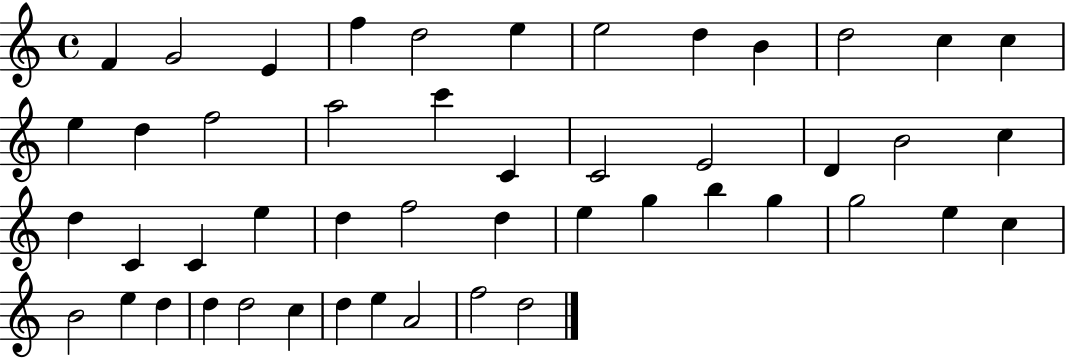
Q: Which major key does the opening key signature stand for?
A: C major